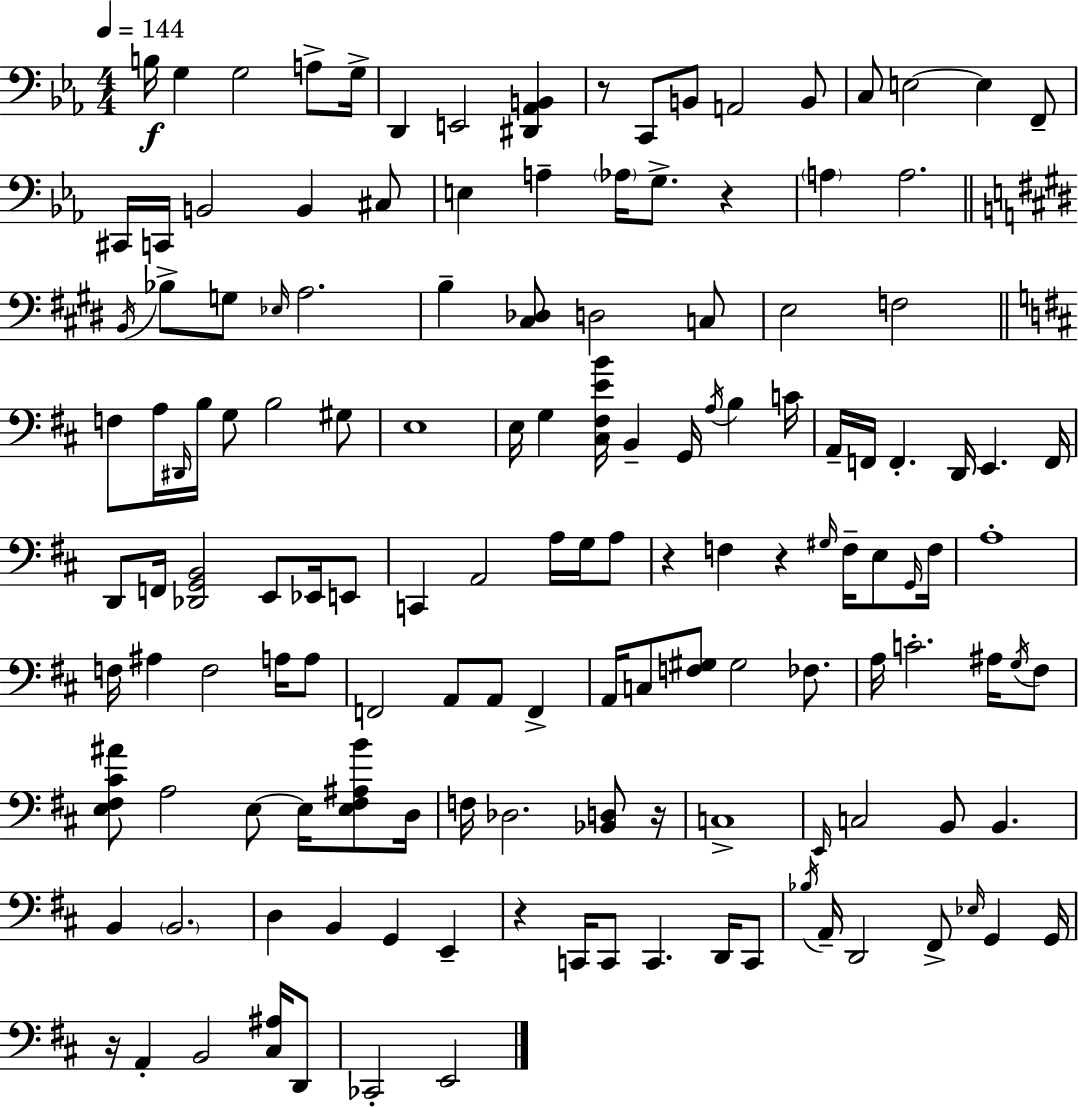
{
  \clef bass
  \numericTimeSignature
  \time 4/4
  \key ees \major
  \tempo 4 = 144
  b16\f g4 g2 a8-> g16-> | d,4 e,2 <dis, aes, b,>4 | r8 c,8 b,8 a,2 b,8 | c8 e2~ e4 f,8-- | \break cis,16 c,16 b,2 b,4 cis8 | e4 a4-- \parenthesize aes16 g8.-> r4 | \parenthesize a4 a2. | \bar "||" \break \key e \major \acciaccatura { b,16 } bes8-> g8 \grace { ees16 } a2. | b4-- <cis des>8 d2 c8 | e2 f2 | \bar "||" \break \key d \major f8 a16 \grace { dis,16 } b16 g8 b2 gis8 | e1 | e16 g4 <cis fis e' b'>16 b,4-- g,16 \acciaccatura { a16 } b4 c'16 | a,16-- f,16 f,4.-. d,16 e,4. f,16 | \break d,8 f,16 <des, g, b,>2 e,8 ees,16 e,8 | c,4 a,2 a16 g16 a8 | r4 f4 r4 \grace { gis16 } f16-- e8 \grace { g,16 } f16 | a1-. | \break f16 ais4 f2 a16 a8 | f,2 a,8 a,8 f,4-> | a,16 c8 <f gis>8 gis2 fes8. | a16 c'2.-. ais16 \acciaccatura { g16 } fis8 | \break <e fis cis' ais'>8 a2 e8~ e16 <e fis ais b'>8 d16 | f16 des2. <bes, d>8 r16 | c1-> | \grace { e,16 } c2 b,8 b,4. | \break b,4 \parenthesize b,2. | d4 b,4 g,4 e,4-- | r4 c,16 c,8 c,4. d,16 c,8 | \acciaccatura { bes16 } a,16-- d,2 fis,8-> \grace { ees16 } g,4 g,16 | \break r16 a,4-. b,2 <cis ais>16 d,8 | ces,2-. e,2 | \bar "|."
}